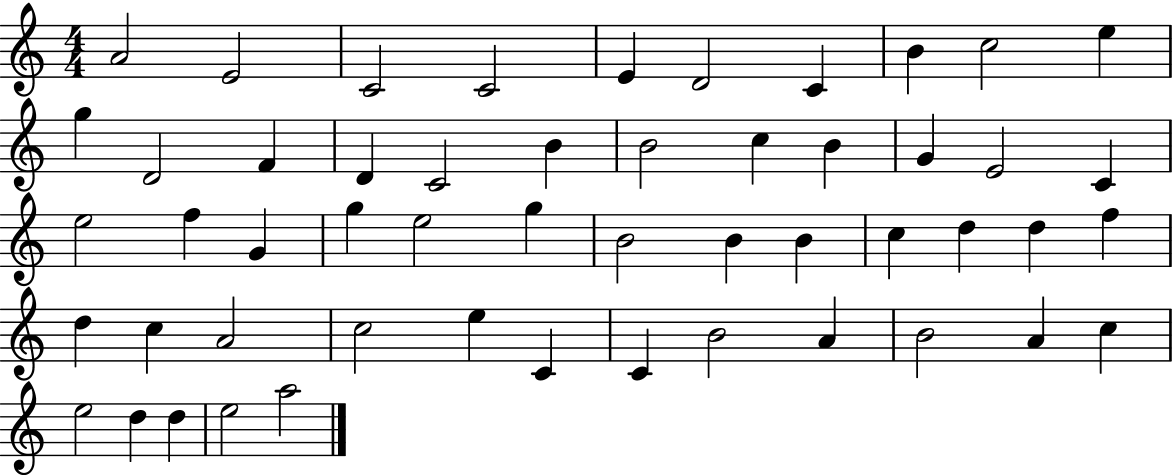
X:1
T:
M:4/4
L:1/8
K:C
A4 E4 | C4 C4 | E2 D4 C2 | B2 c4 e2 |
g2 D4 F2 | D2 C4 B2 | B4 c2 B2 | G2 E4 C2 |
e4 f2 G2 | g2 e4 g2 | B4 B2 B2 | c2 d2 d2 f2 |
d2 c2 A4 | c4 e2 C2 | C2 B4 A2 | B4 A2 c2 |
e4 d2 d2 | e4 a4 |]